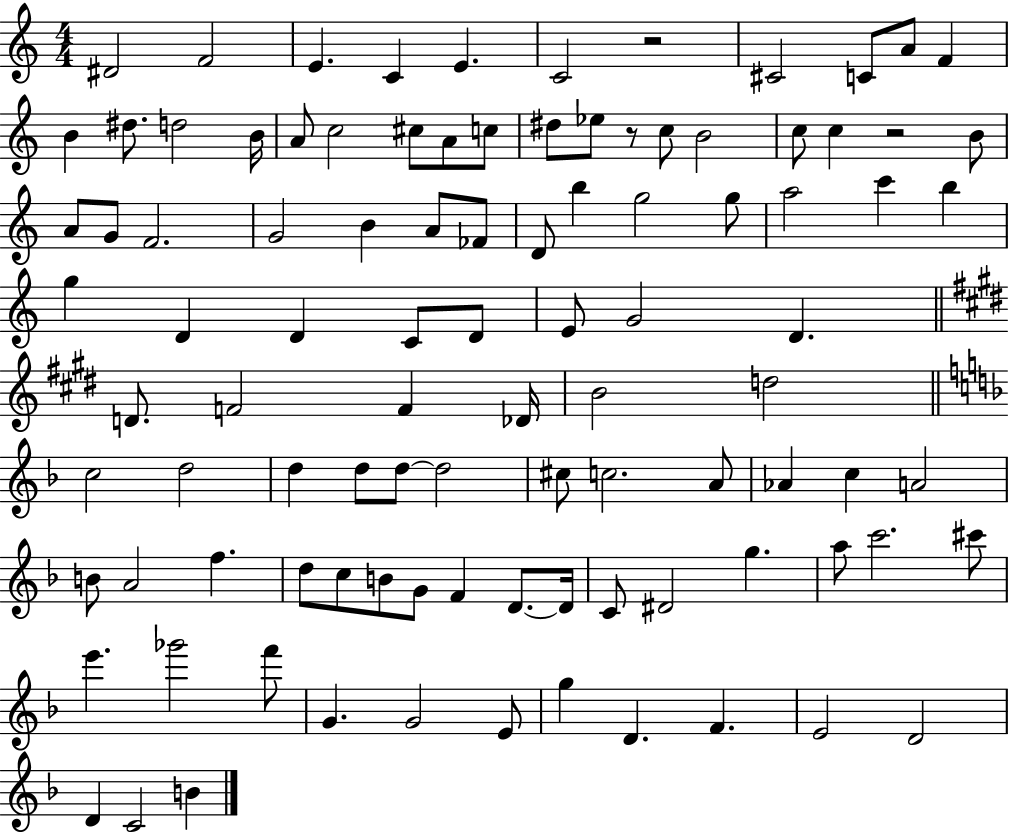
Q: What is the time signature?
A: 4/4